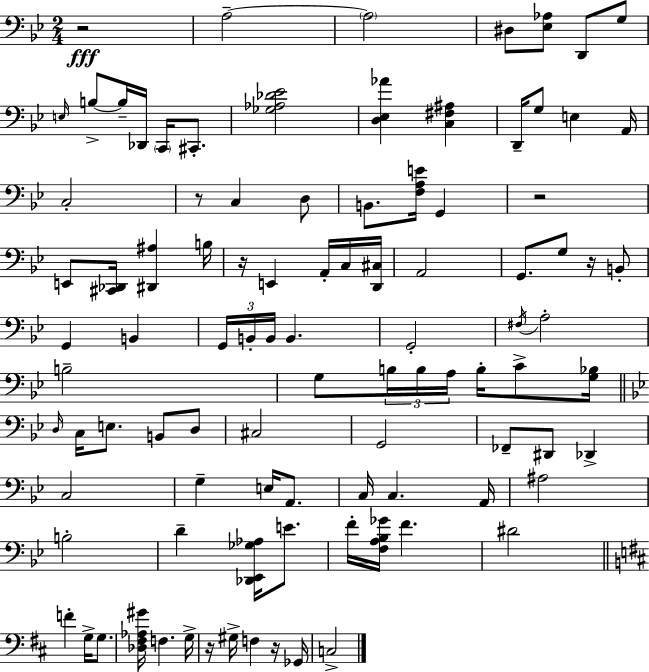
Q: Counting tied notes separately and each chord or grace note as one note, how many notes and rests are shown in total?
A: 97